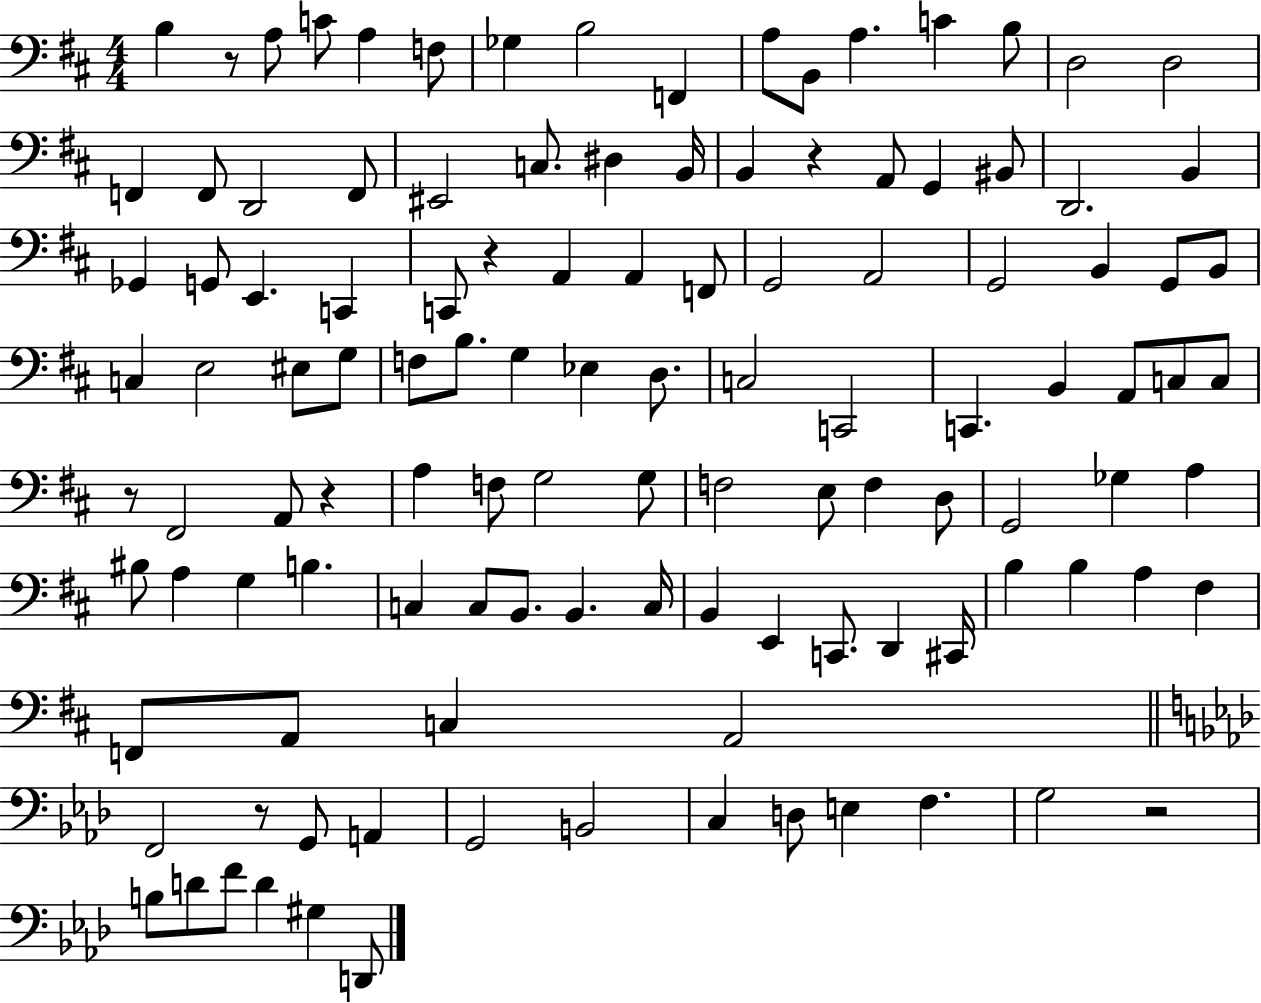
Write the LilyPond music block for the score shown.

{
  \clef bass
  \numericTimeSignature
  \time 4/4
  \key d \major
  b4 r8 a8 c'8 a4 f8 | ges4 b2 f,4 | a8 b,8 a4. c'4 b8 | d2 d2 | \break f,4 f,8 d,2 f,8 | eis,2 c8. dis4 b,16 | b,4 r4 a,8 g,4 bis,8 | d,2. b,4 | \break ges,4 g,8 e,4. c,4 | c,8 r4 a,4 a,4 f,8 | g,2 a,2 | g,2 b,4 g,8 b,8 | \break c4 e2 eis8 g8 | f8 b8. g4 ees4 d8. | c2 c,2 | c,4. b,4 a,8 c8 c8 | \break r8 fis,2 a,8 r4 | a4 f8 g2 g8 | f2 e8 f4 d8 | g,2 ges4 a4 | \break bis8 a4 g4 b4. | c4 c8 b,8. b,4. c16 | b,4 e,4 c,8. d,4 cis,16 | b4 b4 a4 fis4 | \break f,8 a,8 c4 a,2 | \bar "||" \break \key aes \major f,2 r8 g,8 a,4 | g,2 b,2 | c4 d8 e4 f4. | g2 r2 | \break b8 d'8 f'8 d'4 gis4 d,8 | \bar "|."
}